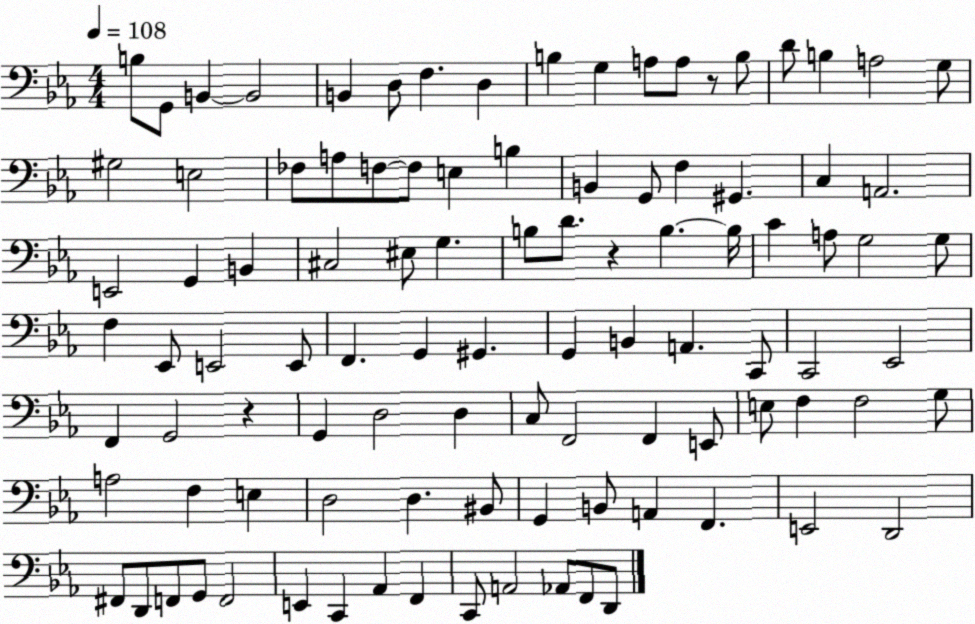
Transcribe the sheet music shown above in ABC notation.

X:1
T:
M:4/4
L:1/8
Q:1/4=108
K:Eb clef=bass
=B, G,, =B,,2- =B,,4 | =B,,2 D, F,3 D,2 | =B,2 G,2 =A, =A, z =B, | D =B,2 =A,4 G, |
^G,4 =E,4 | _F, =A, =F,- =F, =E,2 =B,2 | =B,,2 G,, F,2 ^G,,3 | C,2 =A,,6 |
=E,,4 G,,2 =B,,2 | ^C,4 ^E, G,3 | =B, D3/2 z2 =B,3- =B,/2 | C2 =A, G,4 G, |
F,2 E,, =E,,4 =E,, | F,,3 G,,2 ^G,,3 | G,,2 =B,,2 =A,,3 C,, | C,,4 E,,4 |
F,,2 G,,4 z2 | G,,2 D,4 D,2 | C, F,,4 F,,2 =E,, | =E, F,2 F,4 G, |
=A,4 F,2 =E,2 | D,4 D,3 ^B,, | G,,2 =B,, =A,,2 F,,3 | =E,,4 D,,4 |
^F,, D,, =F,, G,, =F,,4 | =E,,2 C,,2 A,,2 F,,2 | C,, =A,,4 _A,, F,, D,, |]